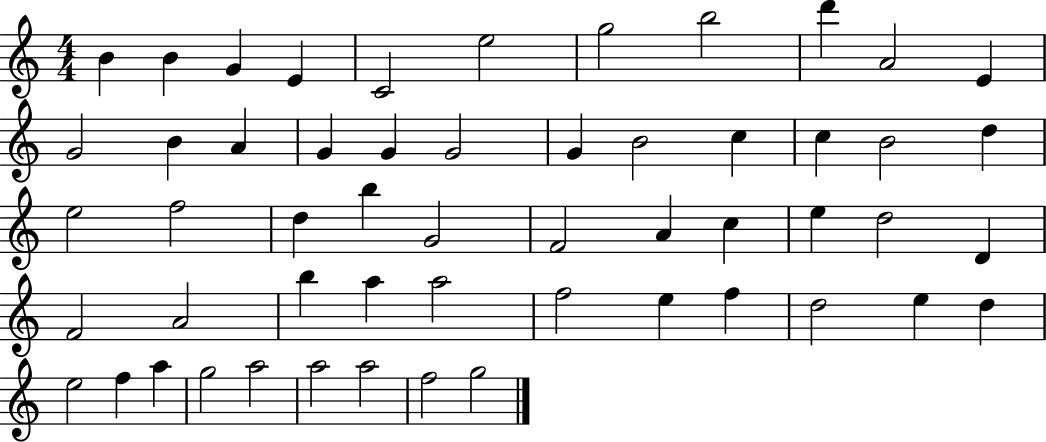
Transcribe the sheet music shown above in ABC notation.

X:1
T:
M:4/4
L:1/8
K:C
B2 B2 G2 E2 | C4 e4 | g4 b4 | d'2 A4 E2 |
G4 B2 A2 | G2 G2 G4 | G2 B4 c2 | c2 B4 d2 |
e4 f4 | d2 b2 G4 | F4 A2 c2 | e2 d4 D2 |
F4 A4 | b2 a2 a4 | f4 e2 f2 | d4 e2 d2 |
e4 f2 a2 | g4 a4 | a4 a4 | f4 g4 |]